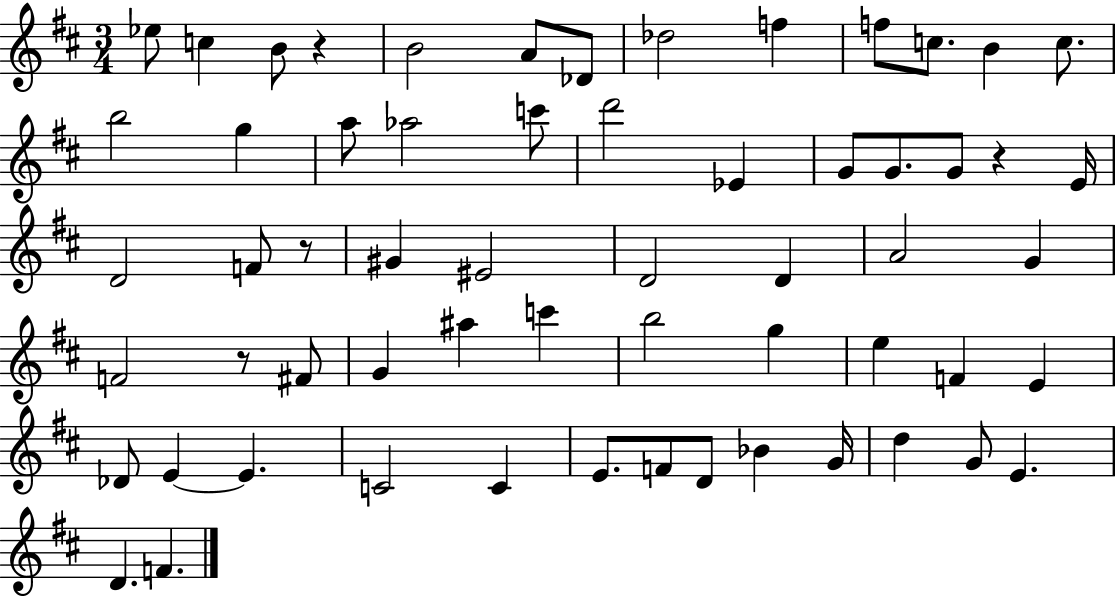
Eb5/e C5/q B4/e R/q B4/h A4/e Db4/e Db5/h F5/q F5/e C5/e. B4/q C5/e. B5/h G5/q A5/e Ab5/h C6/e D6/h Eb4/q G4/e G4/e. G4/e R/q E4/s D4/h F4/e R/e G#4/q E#4/h D4/h D4/q A4/h G4/q F4/h R/e F#4/e G4/q A#5/q C6/q B5/h G5/q E5/q F4/q E4/q Db4/e E4/q E4/q. C4/h C4/q E4/e. F4/e D4/e Bb4/q G4/s D5/q G4/e E4/q. D4/q. F4/q.